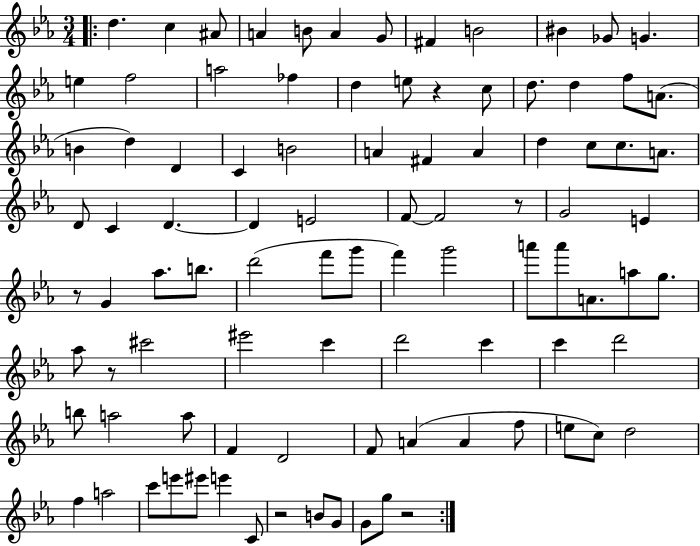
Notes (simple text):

D5/q. C5/q A#4/e A4/q B4/e A4/q G4/e F#4/q B4/h B#4/q Gb4/e G4/q. E5/q F5/h A5/h Fb5/q D5/q E5/e R/q C5/e D5/e. D5/q F5/e A4/e. B4/q D5/q D4/q C4/q B4/h A4/q F#4/q A4/q D5/q C5/e C5/e. A4/e. D4/e C4/q D4/q. D4/q E4/h F4/e F4/h R/e G4/h E4/q R/e G4/q Ab5/e. B5/e. D6/h F6/e G6/e F6/q G6/h A6/e A6/e A4/e. A5/e G5/e. Ab5/e R/e C#6/h E#6/h C6/q D6/h C6/q C6/q D6/h B5/e A5/h A5/e F4/q D4/h F4/e A4/q A4/q F5/e E5/e C5/e D5/h F5/q A5/h C6/e E6/e E#6/e E6/q C4/e R/h B4/e G4/e G4/e G5/e R/h